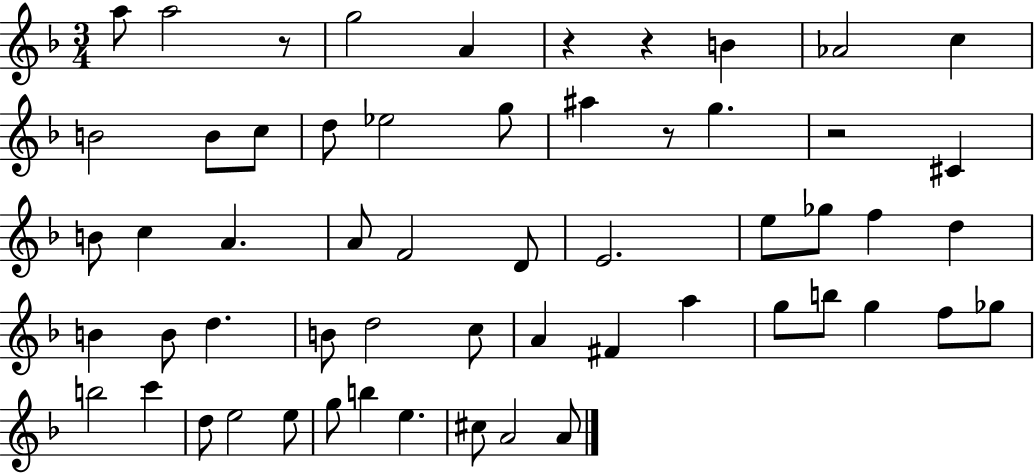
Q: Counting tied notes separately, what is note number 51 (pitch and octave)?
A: A4